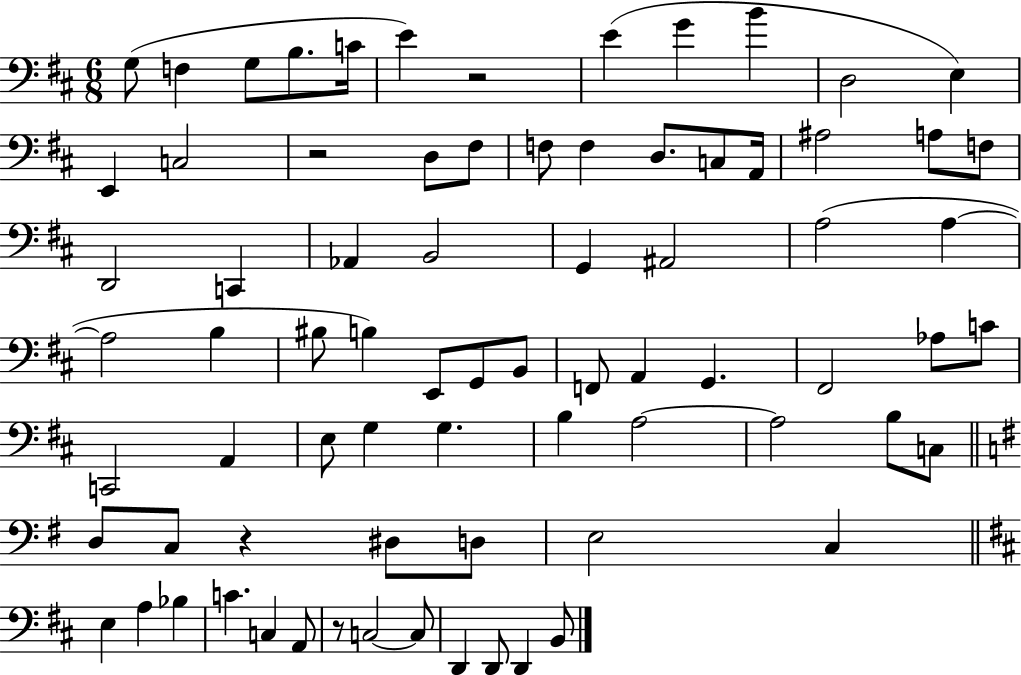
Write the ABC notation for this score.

X:1
T:
M:6/8
L:1/8
K:D clef=bass
(G, =F,2 G, B,3/2 =C/2 | E2) z4 | (E2 G2 B2 | D,4 E,2) |
E,,2 =C,4 | z4 D, F, | =F, =F,2 D,3/2 =C, A,,/2 | ^A,4 =A, =F, |
D,,4 =C,,2 | _A,,2 B,,4 | G,,2 ^A,,4 | (A,4 A,2- |
A,4 B,2 | ^B, =B,2) E,, G,, =B,, | =F,, A,,2 G,,3 | F,,4 _A, =C |
=C,,4 A,,2 | E, G,2 G,3 | B,2 A,4- | A,4 B, =C, ||
K:Em clef=bass
D, C, z2 ^D, =D, | E,4 C,2 ||
K:D clef=bass
E,2 A,2 _B,2 | =C3 =C,2 A,, | z =C,4- =C, | D,,2 D,, D,,2 B,, |]